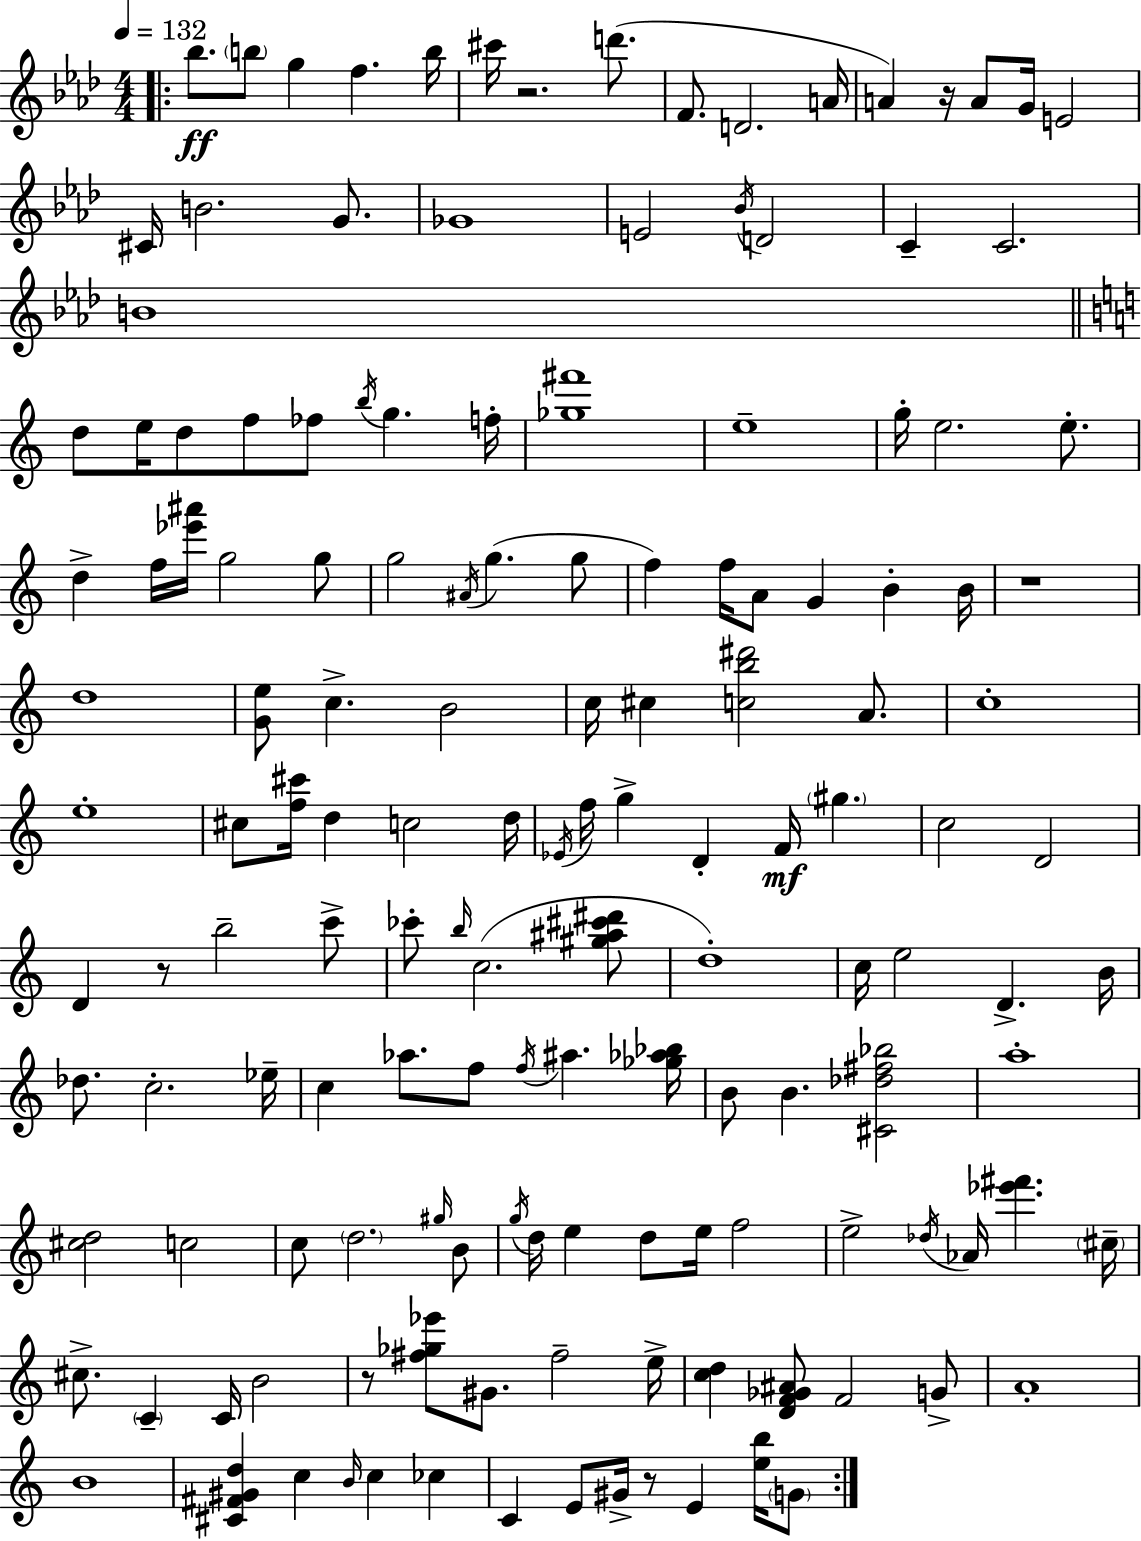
Bb5/e. B5/e G5/q F5/q. B5/s C#6/s R/h. D6/e. F4/e. D4/h. A4/s A4/q R/s A4/e G4/s E4/h C#4/s B4/h. G4/e. Gb4/w E4/h {Bb4/s} D4/h C4/q C4/h. B4/w D5/e E5/s D5/e F5/e Fb5/e {B5/s} G5/q. F5/s [Gb5,F#6]/w E5/w G5/s E5/h. E5/e. D5/q F5/s [Eb6,A#6]/s G5/h G5/e G5/h {A#4/s} G5/q. G5/e F5/q F5/s A4/e G4/q B4/q B4/s R/w D5/w [G4,E5]/e C5/q. B4/h C5/s C#5/q [C5,B5,D#6]/h A4/e. C5/w E5/w C#5/e [F5,C#6]/s D5/q C5/h D5/s {Eb4/s} F5/s G5/q D4/q F4/s G#5/q. C5/h D4/h D4/q R/e B5/h C6/e Cb6/e {B5/s} C5/h. [G#5,A#5,C#6,D#6]/e D5/w C5/s E5/h D4/q. B4/s Db5/e. C5/h. Eb5/s C5/q Ab5/e. F5/e {F5/s} A#5/q. [Gb5,Ab5,Bb5]/s B4/e B4/q. [C#4,Db5,F#5,Bb5]/h A5/w [C#5,D5]/h C5/h C5/e D5/h. {G#5/s} B4/e {G5/s} D5/s E5/q D5/e E5/s F5/h E5/h {Db5/s} Ab4/s [Eb6,F#6]/q. C#5/s C#5/e. C4/q C4/s B4/h R/e [F#5,Gb5,Eb6]/e G#4/e. F#5/h E5/s [C5,D5]/q [D4,F4,Gb4,A#4]/e F4/h G4/e A4/w B4/w [C#4,F#4,G#4,D5]/q C5/q {B4/s} C5/q Cb5/q C4/q E4/e G#4/s R/e E4/q [E5,B5]/s G4/e